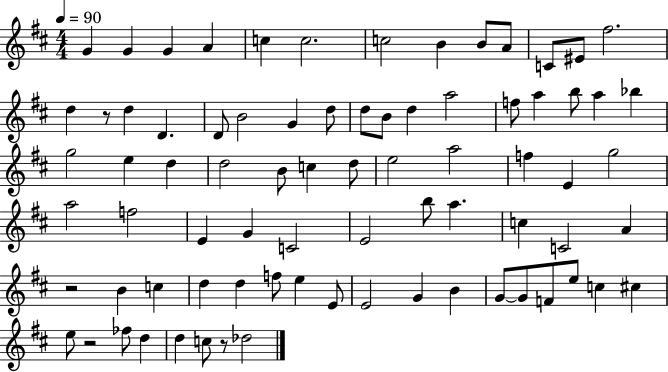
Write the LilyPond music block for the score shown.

{
  \clef treble
  \numericTimeSignature
  \time 4/4
  \key d \major
  \tempo 4 = 90
  g'4 g'4 g'4 a'4 | c''4 c''2. | c''2 b'4 b'8 a'8 | c'8 eis'8 fis''2. | \break d''4 r8 d''4 d'4. | d'8 b'2 g'4 d''8 | d''8 b'8 d''4 a''2 | f''8 a''4 b''8 a''4 bes''4 | \break g''2 e''4 d''4 | d''2 b'8 c''4 d''8 | e''2 a''2 | f''4 e'4 g''2 | \break a''2 f''2 | e'4 g'4 c'2 | e'2 b''8 a''4. | c''4 c'2 a'4 | \break r2 b'4 c''4 | d''4 d''4 f''8 e''4 e'8 | e'2 g'4 b'4 | g'8~ g'8 f'8 e''8 c''4 cis''4 | \break e''8 r2 fes''8 d''4 | d''4 c''8 r8 des''2 | \bar "|."
}